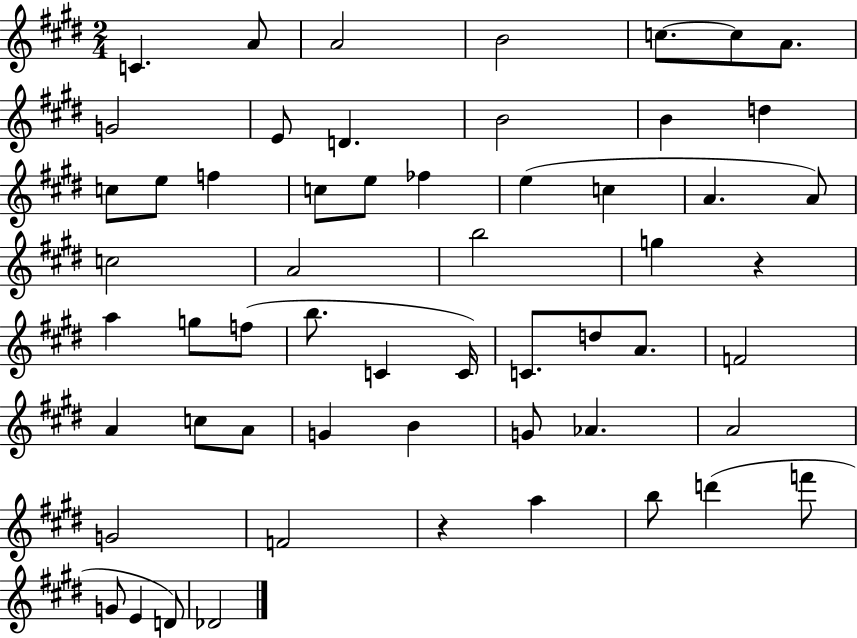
{
  \clef treble
  \numericTimeSignature
  \time 2/4
  \key e \major
  c'4. a'8 | a'2 | b'2 | c''8.~ c''8 a'8. | \break g'2 | e'8 d'4. | b'2 | b'4 d''4 | \break c''8 e''8 f''4 | c''8 e''8 fes''4 | e''4( c''4 | a'4. a'8) | \break c''2 | a'2 | b''2 | g''4 r4 | \break a''4 g''8 f''8( | b''8. c'4 c'16) | c'8. d''8 a'8. | f'2 | \break a'4 c''8 a'8 | g'4 b'4 | g'8 aes'4. | a'2 | \break g'2 | f'2 | r4 a''4 | b''8 d'''4( f'''8 | \break g'8 e'4 d'8) | des'2 | \bar "|."
}